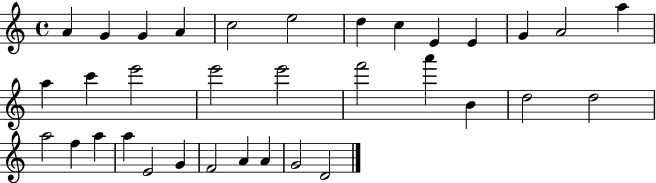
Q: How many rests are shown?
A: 0